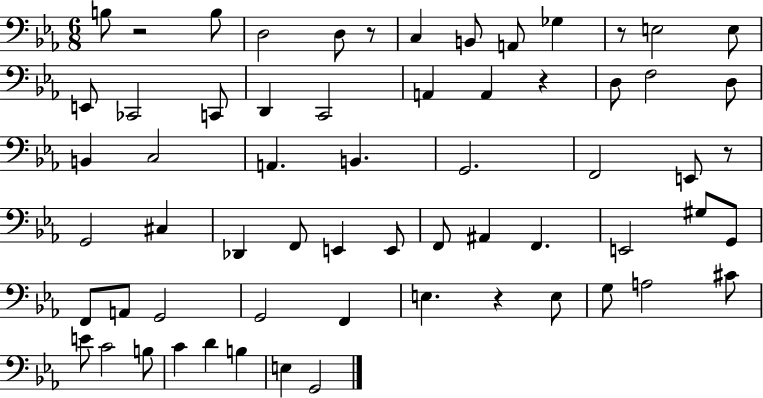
B3/e R/h B3/e D3/h D3/e R/e C3/q B2/e A2/e Gb3/q R/e E3/h E3/e E2/e Cb2/h C2/e D2/q C2/h A2/q A2/q R/q D3/e F3/h D3/e B2/q C3/h A2/q. B2/q. G2/h. F2/h E2/e R/e G2/h C#3/q Db2/q F2/e E2/q E2/e F2/e A#2/q F2/q. E2/h G#3/e G2/e F2/e A2/e G2/h G2/h F2/q E3/q. R/q E3/e G3/e A3/h C#4/e E4/e C4/h B3/e C4/q D4/q B3/q E3/q G2/h